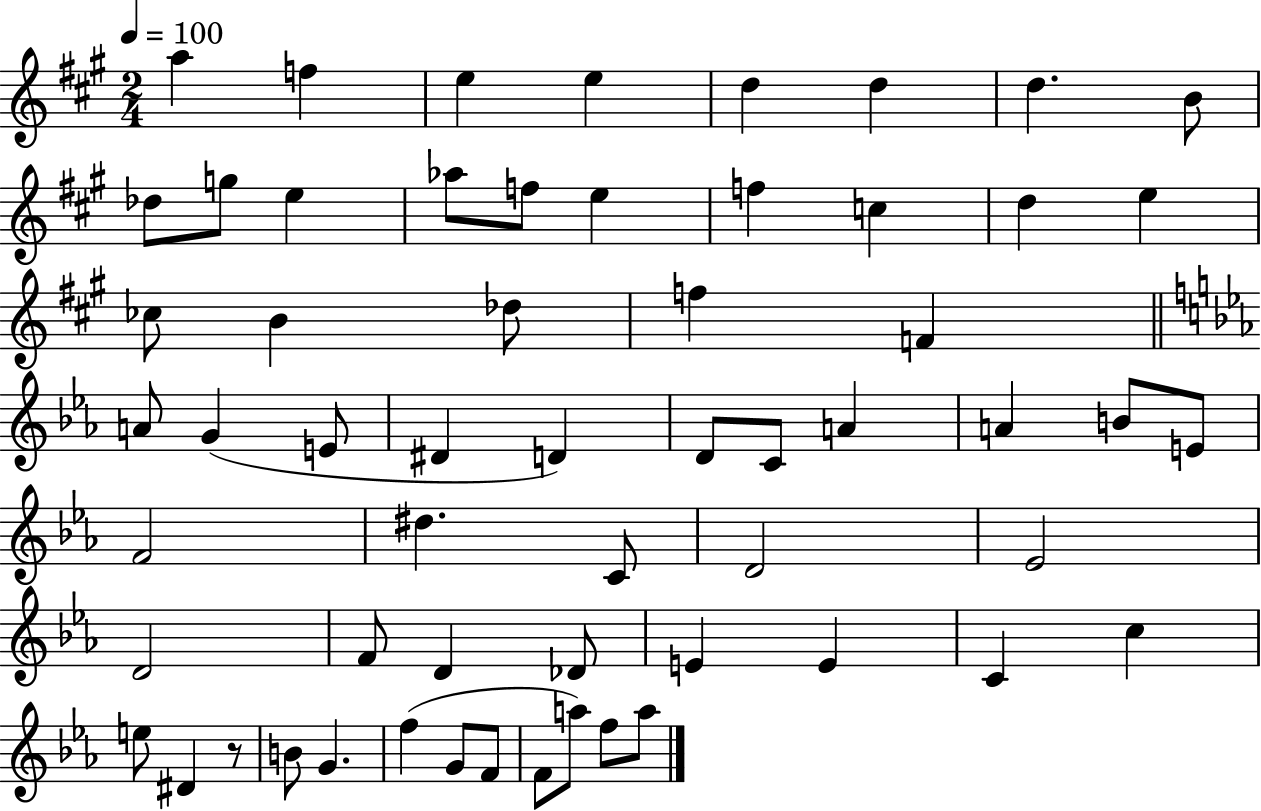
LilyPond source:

{
  \clef treble
  \numericTimeSignature
  \time 2/4
  \key a \major
  \tempo 4 = 100
  a''4 f''4 | e''4 e''4 | d''4 d''4 | d''4. b'8 | \break des''8 g''8 e''4 | aes''8 f''8 e''4 | f''4 c''4 | d''4 e''4 | \break ces''8 b'4 des''8 | f''4 f'4 | \bar "||" \break \key ees \major a'8 g'4( e'8 | dis'4 d'4) | d'8 c'8 a'4 | a'4 b'8 e'8 | \break f'2 | dis''4. c'8 | d'2 | ees'2 | \break d'2 | f'8 d'4 des'8 | e'4 e'4 | c'4 c''4 | \break e''8 dis'4 r8 | b'8 g'4. | f''4( g'8 f'8 | f'8 a''8) f''8 a''8 | \break \bar "|."
}